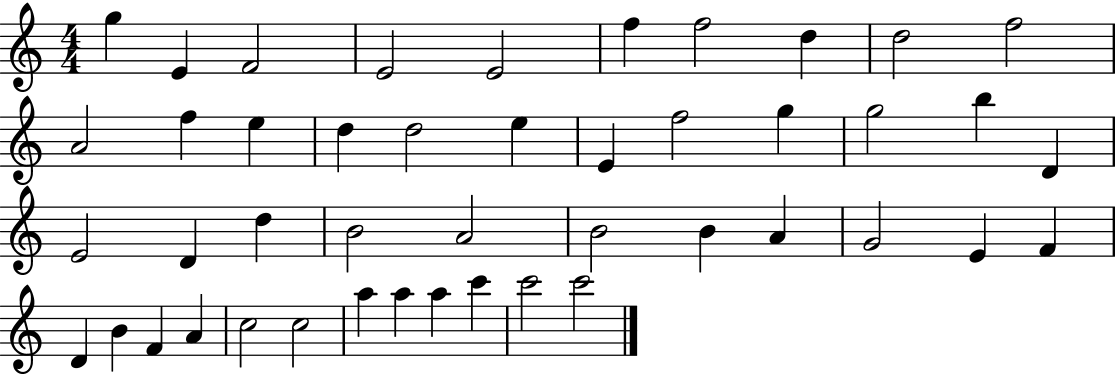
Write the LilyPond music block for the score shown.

{
  \clef treble
  \numericTimeSignature
  \time 4/4
  \key c \major
  g''4 e'4 f'2 | e'2 e'2 | f''4 f''2 d''4 | d''2 f''2 | \break a'2 f''4 e''4 | d''4 d''2 e''4 | e'4 f''2 g''4 | g''2 b''4 d'4 | \break e'2 d'4 d''4 | b'2 a'2 | b'2 b'4 a'4 | g'2 e'4 f'4 | \break d'4 b'4 f'4 a'4 | c''2 c''2 | a''4 a''4 a''4 c'''4 | c'''2 c'''2 | \break \bar "|."
}